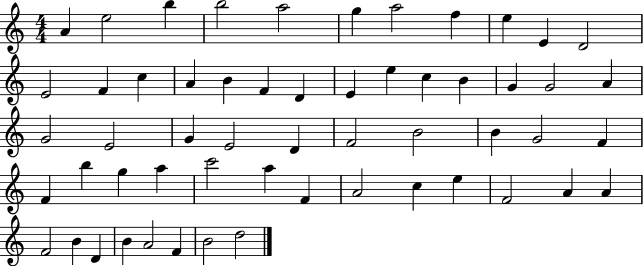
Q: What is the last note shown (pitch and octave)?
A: D5